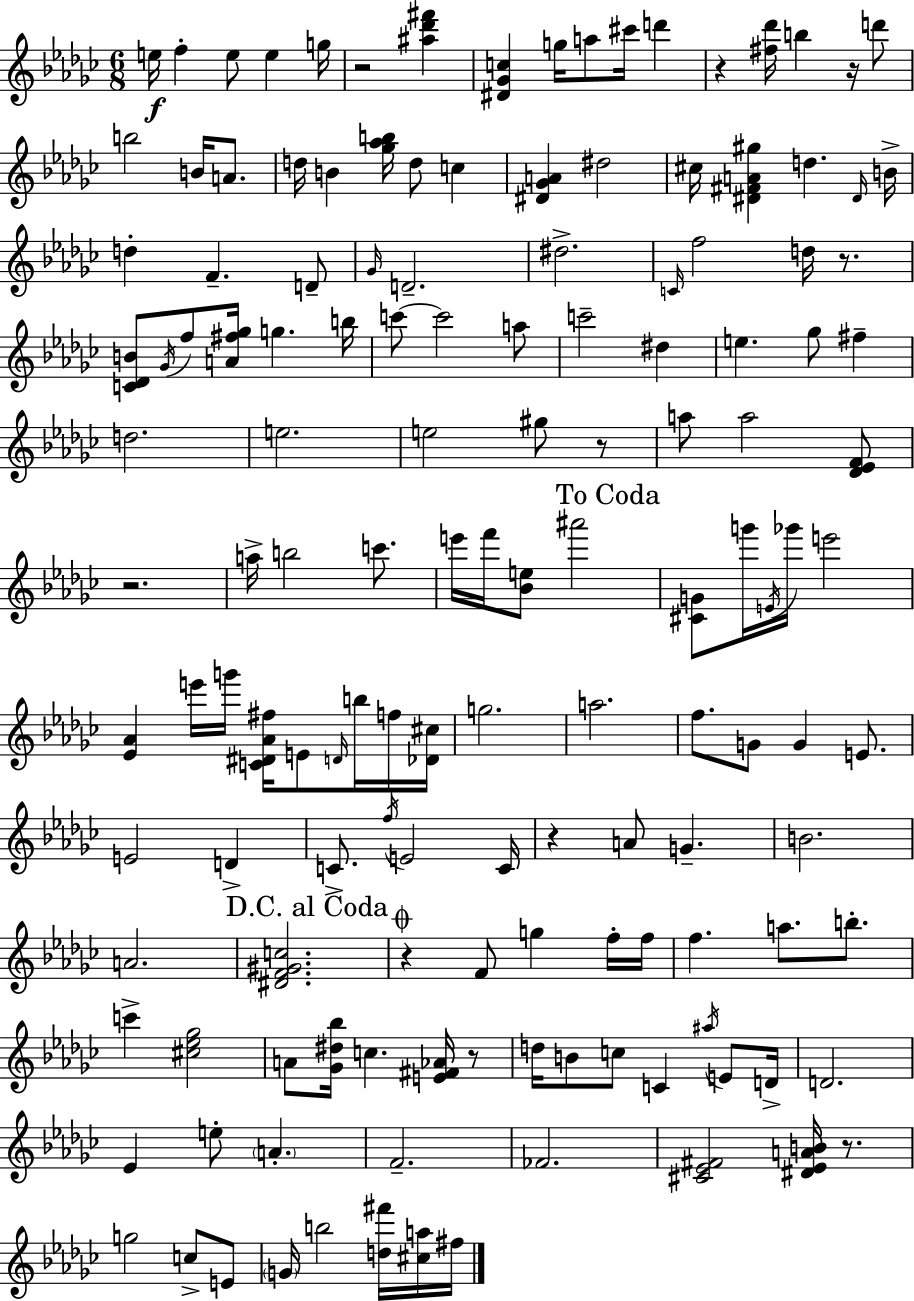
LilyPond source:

{
  \clef treble
  \numericTimeSignature
  \time 6/8
  \key ees \minor
  e''16\f f''4-. e''8 e''4 g''16 | r2 <ais'' des''' fis'''>4 | <dis' ges' c''>4 g''16 a''8 cis'''16 d'''4 | r4 <fis'' des'''>16 b''4 r16 d'''8 | \break b''2 b'16 a'8. | d''16 b'4 <ges'' aes'' b''>16 d''8 c''4 | <dis' ges' a'>4 dis''2 | cis''16 <dis' fis' a' gis''>4 d''4. \grace { dis'16 } b'16-> | \break d''4-. f'4.-- d'8-- | \grace { ges'16 } d'2.-- | dis''2.-> | \grace { c'16 } f''2 d''16 r8. | \break <c' des' b'>8 \acciaccatura { ges'16 } f''8 <a' fis'' ges''>16 g''4. b''16 | c'''8~ c'''2 a''8 | c'''2-- dis''4 | e''4. ges''8 fis''4-- | \break d''2. | e''2. | e''2 gis''8 r8 | a''8 a''2 <des' ees' f'>8 | \break r2. | a''16-> b''2 c'''8. | e'''16 f'''16 <bes' e''>8 ais'''2 | \once \override Score.RehearsalMark.break-visibility = #begin-of-line-invisible \once \override Score.RehearsalMark.self-alignment-X = #RIGHT \mark "To Coda" <cis' g'>8 g'''16 \acciaccatura { e'16 } ges'''16 e'''2 | \break <ees' aes'>4 e'''16 g'''16 <c' dis' aes' fis''>16 e'8 \grace { d'16 } b''16 f''16 <des' cis''>16 | g''2. | a''2. | f''8. g'8 g'4 e'8. | \break e'2 d'4-> | c'8.-> \acciaccatura { f''16 } e'2 c'16 | r4 a'8 g'4.-- | b'2. | \break a'2. | <dis' f' gis' c''>2. | \once \override Score.RehearsalMark.break-visibility = #begin-of-line-invisible \once \override Score.RehearsalMark.self-alignment-X = #RIGHT \mark "D.C. al Coda" <>^\markup { \musicglyph "scripts.coda" } r4 f'8 g''4 f''16-. f''16 | f''4. a''8. b''8.-. | \break c'''4-> <cis'' ees'' ges''>2 | a'8 <ges' dis'' bes''>16 c''4. <e' fis' aes'>16 r8 | d''16 b'8 c''8 c'4 \acciaccatura { ais''16 } e'8 d'16-> | d'2. | \break ees'4 e''8-. \parenthesize a'4.-. | f'2.-- | fes'2. | <cis' ees' fis'>2 <dis' ees' a' b'>16 r8. | \break g''2 c''8-> e'8 | \parenthesize g'16 b''2 <d'' fis'''>16 <cis'' a''>16 fis''16 | \bar "|."
}